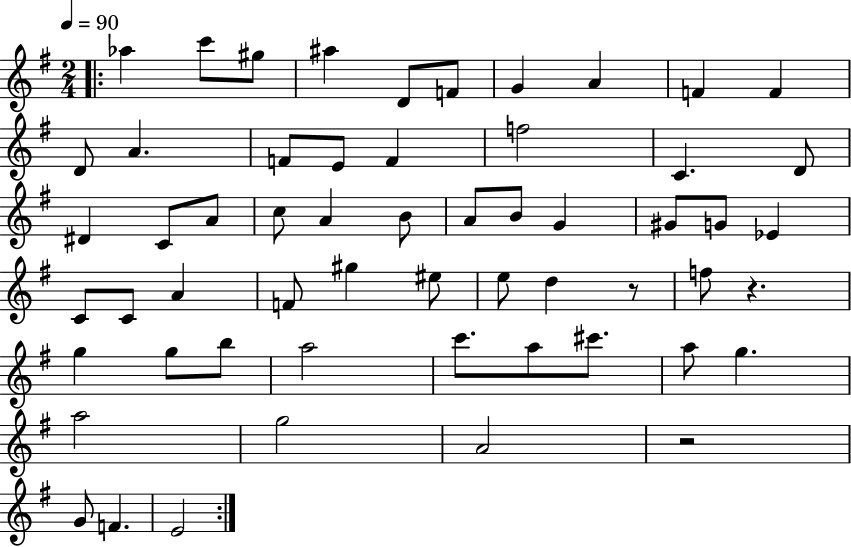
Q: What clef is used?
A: treble